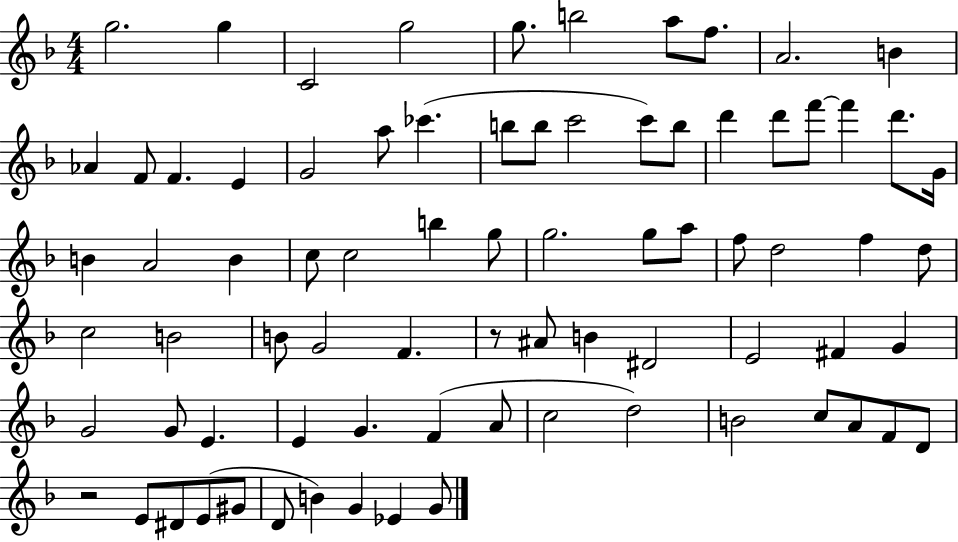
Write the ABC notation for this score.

X:1
T:
M:4/4
L:1/8
K:F
g6 g2 | C4 g4 | g3/2 =b4 a f3/2 | A6 =B2 |
_A2 F F3 E2 | G4 a (_c'3 | =b =b c'4 c') =b | d'2 d' f'- f'2 d'3/2 G/2 |
=B2 A4 =B2 | c c4 =b2 g | g6 g a | f d4 f2 d |
c4 =B4 | =B G4 F3 | z ^A =B2 ^D4 | E4 ^F2 G2 |
G4 G E3 | E2 G3 (F2 A | c4 d4) | =B4 c A F D |
z4 E ^D (E ^G | D =B2) G2 _E2 G |]